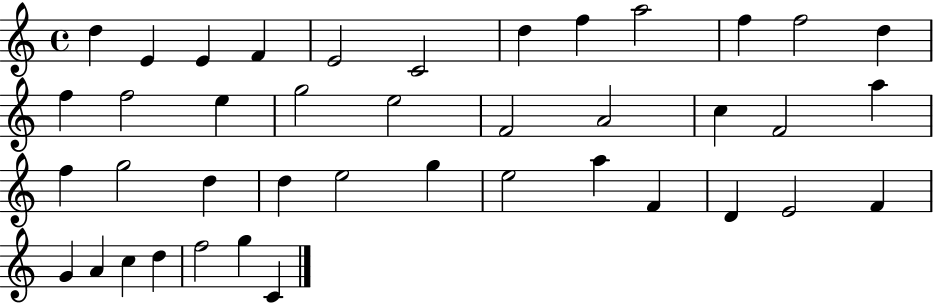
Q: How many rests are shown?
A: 0